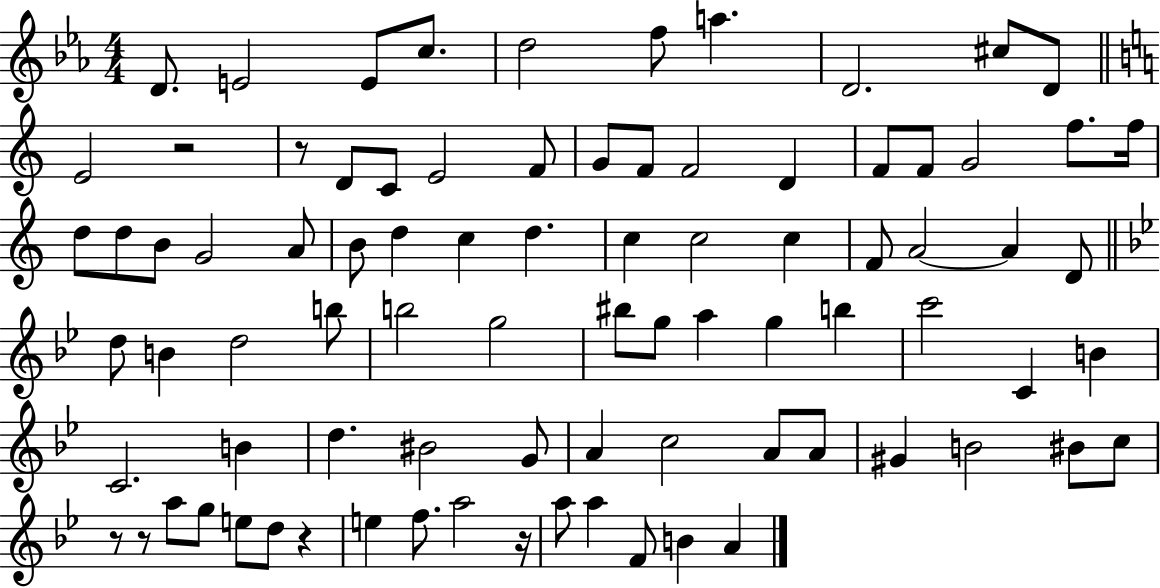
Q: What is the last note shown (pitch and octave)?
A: A4